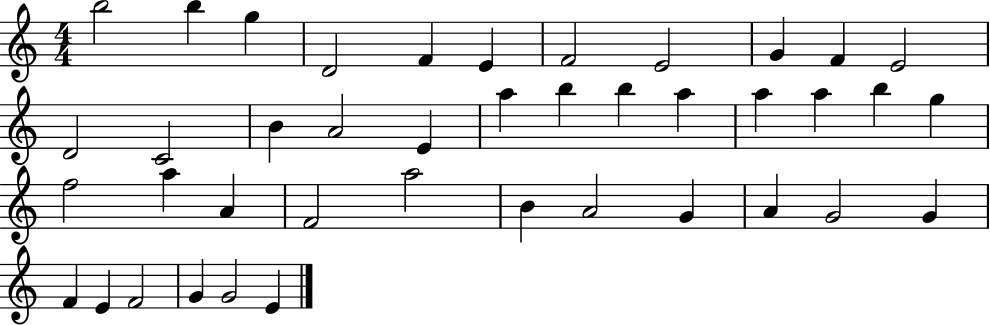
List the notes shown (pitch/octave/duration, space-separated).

B5/h B5/q G5/q D4/h F4/q E4/q F4/h E4/h G4/q F4/q E4/h D4/h C4/h B4/q A4/h E4/q A5/q B5/q B5/q A5/q A5/q A5/q B5/q G5/q F5/h A5/q A4/q F4/h A5/h B4/q A4/h G4/q A4/q G4/h G4/q F4/q E4/q F4/h G4/q G4/h E4/q